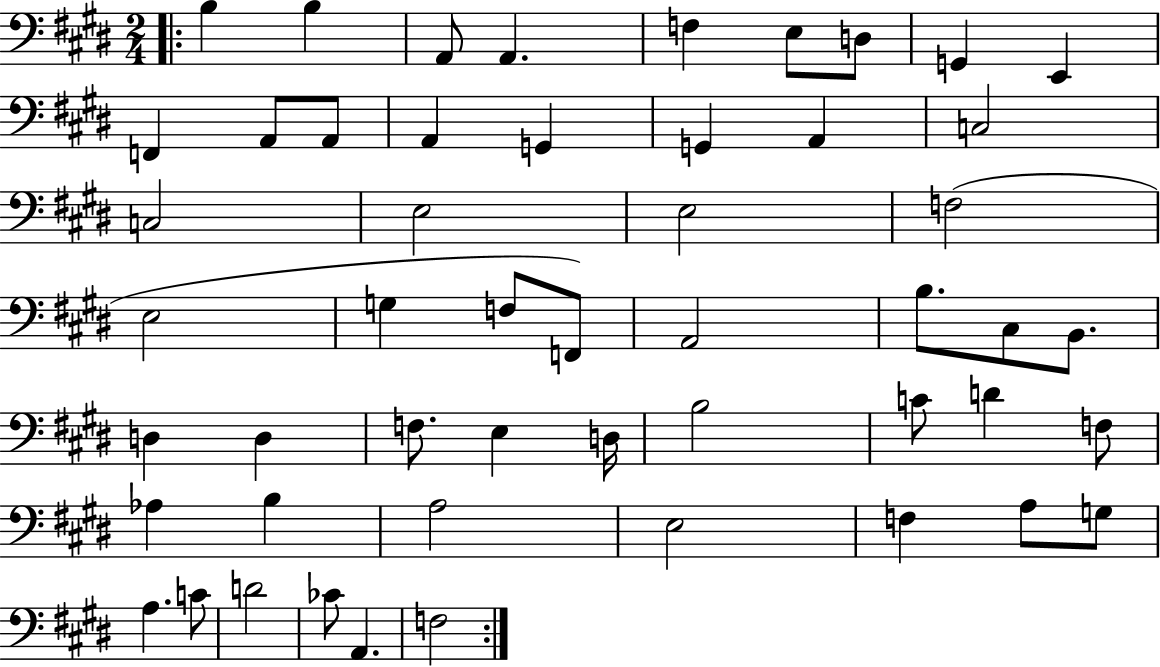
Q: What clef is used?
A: bass